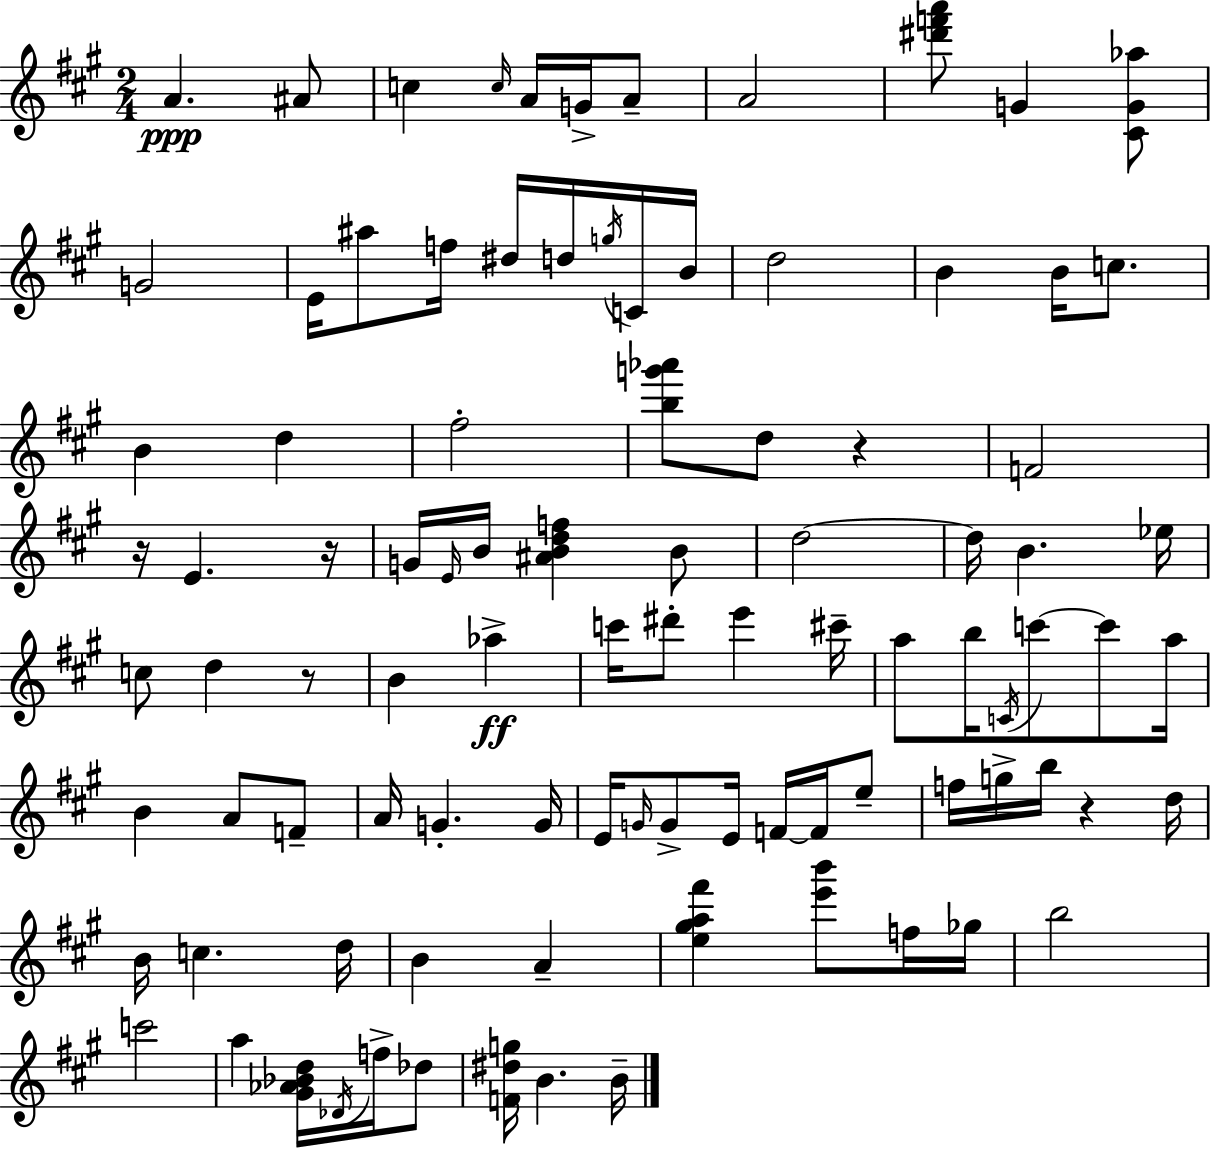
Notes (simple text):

A4/q. A#4/e C5/q {C5/s} A4/s G4/s A4/e A4/h [D#6,F6,A6]/e G4/q [C#4,G4,Ab5]/e G4/h E4/s A#5/e F5/s D#5/s D5/s {G5/s} C4/s B4/s D5/h B4/q B4/s C5/e. B4/q D5/q F#5/h [B5,G6,Ab6]/e D5/e R/q F4/h R/s E4/q. R/s G4/s {E4/s} B4/s [A#4,B4,D5,F5]/q B4/e D5/h D5/s B4/q. Eb5/s C5/e D5/q R/e B4/q Ab5/q C6/s D#6/e E6/q C#6/s A5/e B5/s {C4/s} C6/e C6/e A5/s B4/q A4/e F4/e A4/s G4/q. G4/s E4/s {G4/s} G4/e E4/s F4/s F4/s E5/e F5/s G5/s B5/s R/q D5/s B4/s C5/q. D5/s B4/q A4/q [E5,G#5,A5,F#6]/q [E6,B6]/e F5/s Gb5/s B5/h C6/h A5/q [G#4,Ab4,Bb4,D5]/s {Db4/s} F5/s Db5/e [F4,D#5,G5]/s B4/q. B4/s